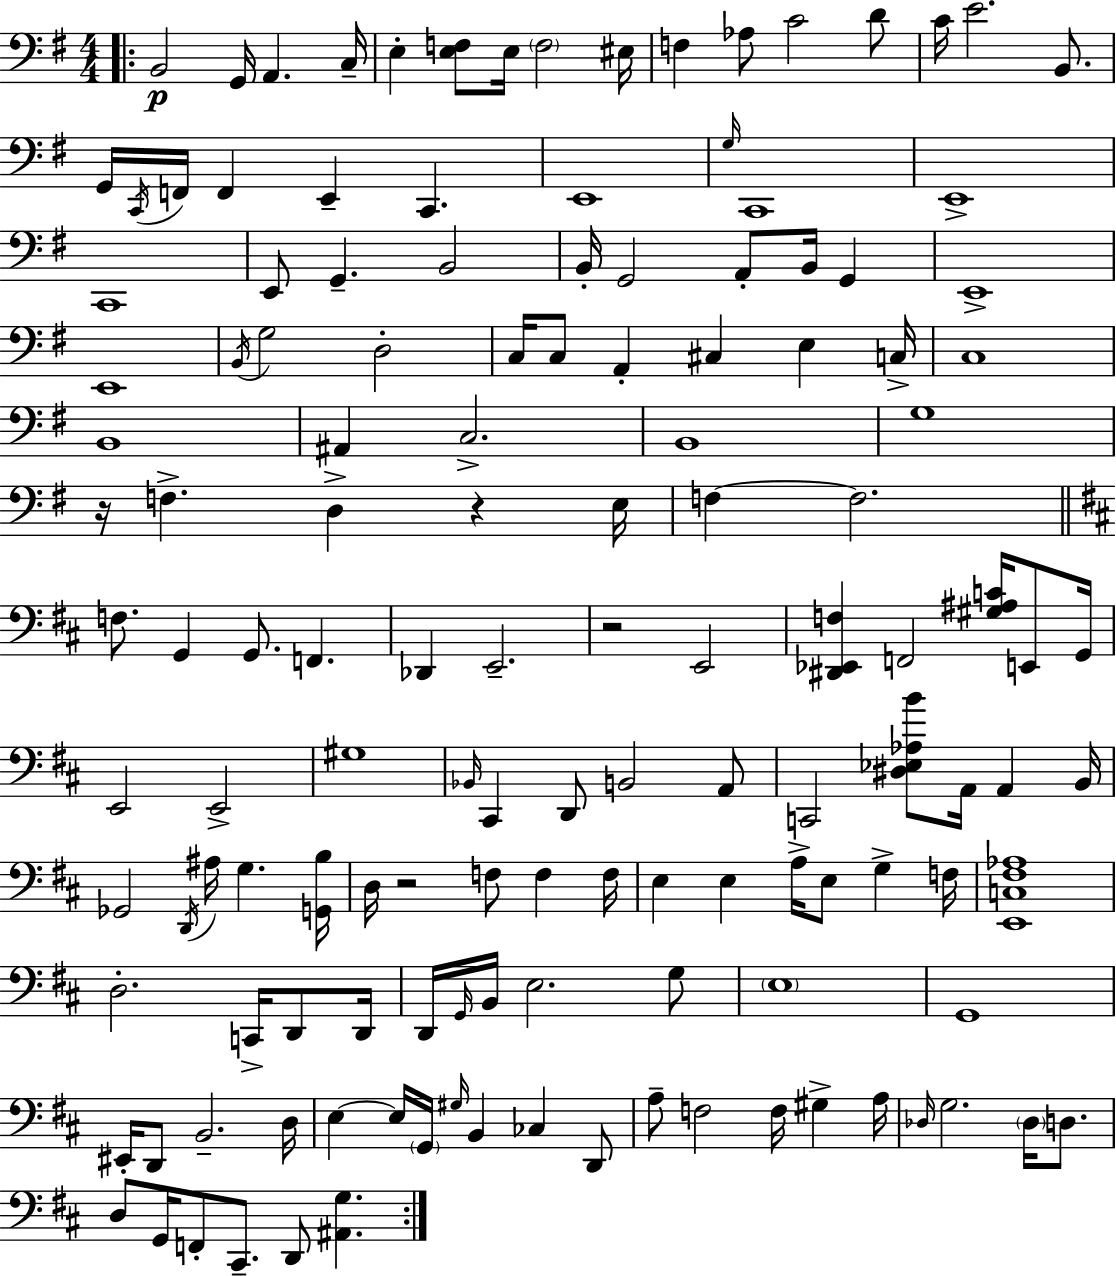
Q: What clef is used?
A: bass